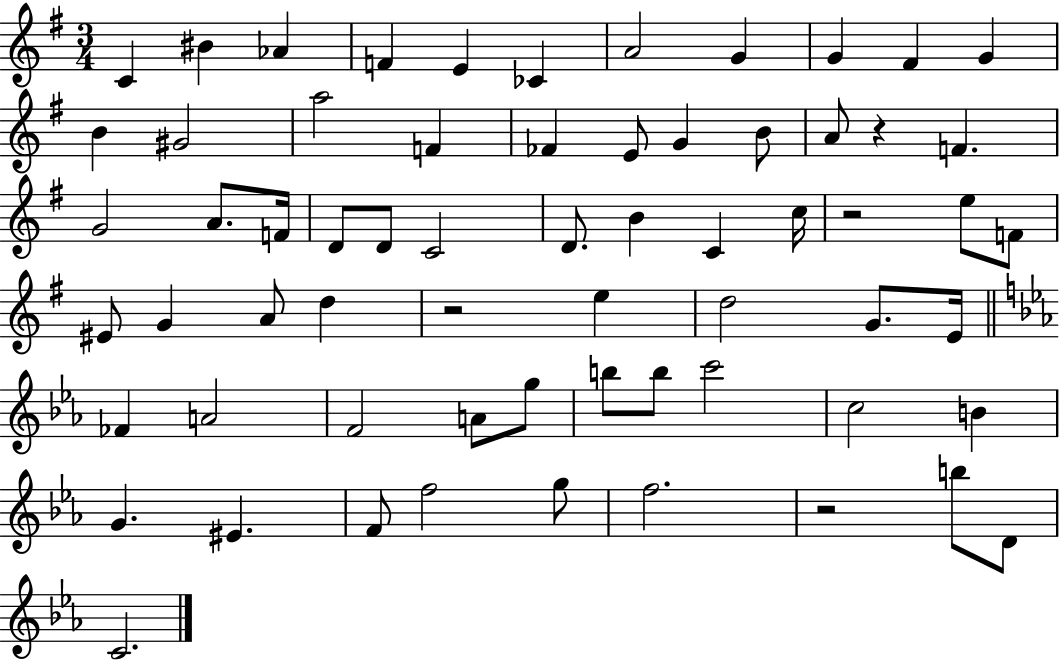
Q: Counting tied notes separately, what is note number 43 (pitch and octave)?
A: A4